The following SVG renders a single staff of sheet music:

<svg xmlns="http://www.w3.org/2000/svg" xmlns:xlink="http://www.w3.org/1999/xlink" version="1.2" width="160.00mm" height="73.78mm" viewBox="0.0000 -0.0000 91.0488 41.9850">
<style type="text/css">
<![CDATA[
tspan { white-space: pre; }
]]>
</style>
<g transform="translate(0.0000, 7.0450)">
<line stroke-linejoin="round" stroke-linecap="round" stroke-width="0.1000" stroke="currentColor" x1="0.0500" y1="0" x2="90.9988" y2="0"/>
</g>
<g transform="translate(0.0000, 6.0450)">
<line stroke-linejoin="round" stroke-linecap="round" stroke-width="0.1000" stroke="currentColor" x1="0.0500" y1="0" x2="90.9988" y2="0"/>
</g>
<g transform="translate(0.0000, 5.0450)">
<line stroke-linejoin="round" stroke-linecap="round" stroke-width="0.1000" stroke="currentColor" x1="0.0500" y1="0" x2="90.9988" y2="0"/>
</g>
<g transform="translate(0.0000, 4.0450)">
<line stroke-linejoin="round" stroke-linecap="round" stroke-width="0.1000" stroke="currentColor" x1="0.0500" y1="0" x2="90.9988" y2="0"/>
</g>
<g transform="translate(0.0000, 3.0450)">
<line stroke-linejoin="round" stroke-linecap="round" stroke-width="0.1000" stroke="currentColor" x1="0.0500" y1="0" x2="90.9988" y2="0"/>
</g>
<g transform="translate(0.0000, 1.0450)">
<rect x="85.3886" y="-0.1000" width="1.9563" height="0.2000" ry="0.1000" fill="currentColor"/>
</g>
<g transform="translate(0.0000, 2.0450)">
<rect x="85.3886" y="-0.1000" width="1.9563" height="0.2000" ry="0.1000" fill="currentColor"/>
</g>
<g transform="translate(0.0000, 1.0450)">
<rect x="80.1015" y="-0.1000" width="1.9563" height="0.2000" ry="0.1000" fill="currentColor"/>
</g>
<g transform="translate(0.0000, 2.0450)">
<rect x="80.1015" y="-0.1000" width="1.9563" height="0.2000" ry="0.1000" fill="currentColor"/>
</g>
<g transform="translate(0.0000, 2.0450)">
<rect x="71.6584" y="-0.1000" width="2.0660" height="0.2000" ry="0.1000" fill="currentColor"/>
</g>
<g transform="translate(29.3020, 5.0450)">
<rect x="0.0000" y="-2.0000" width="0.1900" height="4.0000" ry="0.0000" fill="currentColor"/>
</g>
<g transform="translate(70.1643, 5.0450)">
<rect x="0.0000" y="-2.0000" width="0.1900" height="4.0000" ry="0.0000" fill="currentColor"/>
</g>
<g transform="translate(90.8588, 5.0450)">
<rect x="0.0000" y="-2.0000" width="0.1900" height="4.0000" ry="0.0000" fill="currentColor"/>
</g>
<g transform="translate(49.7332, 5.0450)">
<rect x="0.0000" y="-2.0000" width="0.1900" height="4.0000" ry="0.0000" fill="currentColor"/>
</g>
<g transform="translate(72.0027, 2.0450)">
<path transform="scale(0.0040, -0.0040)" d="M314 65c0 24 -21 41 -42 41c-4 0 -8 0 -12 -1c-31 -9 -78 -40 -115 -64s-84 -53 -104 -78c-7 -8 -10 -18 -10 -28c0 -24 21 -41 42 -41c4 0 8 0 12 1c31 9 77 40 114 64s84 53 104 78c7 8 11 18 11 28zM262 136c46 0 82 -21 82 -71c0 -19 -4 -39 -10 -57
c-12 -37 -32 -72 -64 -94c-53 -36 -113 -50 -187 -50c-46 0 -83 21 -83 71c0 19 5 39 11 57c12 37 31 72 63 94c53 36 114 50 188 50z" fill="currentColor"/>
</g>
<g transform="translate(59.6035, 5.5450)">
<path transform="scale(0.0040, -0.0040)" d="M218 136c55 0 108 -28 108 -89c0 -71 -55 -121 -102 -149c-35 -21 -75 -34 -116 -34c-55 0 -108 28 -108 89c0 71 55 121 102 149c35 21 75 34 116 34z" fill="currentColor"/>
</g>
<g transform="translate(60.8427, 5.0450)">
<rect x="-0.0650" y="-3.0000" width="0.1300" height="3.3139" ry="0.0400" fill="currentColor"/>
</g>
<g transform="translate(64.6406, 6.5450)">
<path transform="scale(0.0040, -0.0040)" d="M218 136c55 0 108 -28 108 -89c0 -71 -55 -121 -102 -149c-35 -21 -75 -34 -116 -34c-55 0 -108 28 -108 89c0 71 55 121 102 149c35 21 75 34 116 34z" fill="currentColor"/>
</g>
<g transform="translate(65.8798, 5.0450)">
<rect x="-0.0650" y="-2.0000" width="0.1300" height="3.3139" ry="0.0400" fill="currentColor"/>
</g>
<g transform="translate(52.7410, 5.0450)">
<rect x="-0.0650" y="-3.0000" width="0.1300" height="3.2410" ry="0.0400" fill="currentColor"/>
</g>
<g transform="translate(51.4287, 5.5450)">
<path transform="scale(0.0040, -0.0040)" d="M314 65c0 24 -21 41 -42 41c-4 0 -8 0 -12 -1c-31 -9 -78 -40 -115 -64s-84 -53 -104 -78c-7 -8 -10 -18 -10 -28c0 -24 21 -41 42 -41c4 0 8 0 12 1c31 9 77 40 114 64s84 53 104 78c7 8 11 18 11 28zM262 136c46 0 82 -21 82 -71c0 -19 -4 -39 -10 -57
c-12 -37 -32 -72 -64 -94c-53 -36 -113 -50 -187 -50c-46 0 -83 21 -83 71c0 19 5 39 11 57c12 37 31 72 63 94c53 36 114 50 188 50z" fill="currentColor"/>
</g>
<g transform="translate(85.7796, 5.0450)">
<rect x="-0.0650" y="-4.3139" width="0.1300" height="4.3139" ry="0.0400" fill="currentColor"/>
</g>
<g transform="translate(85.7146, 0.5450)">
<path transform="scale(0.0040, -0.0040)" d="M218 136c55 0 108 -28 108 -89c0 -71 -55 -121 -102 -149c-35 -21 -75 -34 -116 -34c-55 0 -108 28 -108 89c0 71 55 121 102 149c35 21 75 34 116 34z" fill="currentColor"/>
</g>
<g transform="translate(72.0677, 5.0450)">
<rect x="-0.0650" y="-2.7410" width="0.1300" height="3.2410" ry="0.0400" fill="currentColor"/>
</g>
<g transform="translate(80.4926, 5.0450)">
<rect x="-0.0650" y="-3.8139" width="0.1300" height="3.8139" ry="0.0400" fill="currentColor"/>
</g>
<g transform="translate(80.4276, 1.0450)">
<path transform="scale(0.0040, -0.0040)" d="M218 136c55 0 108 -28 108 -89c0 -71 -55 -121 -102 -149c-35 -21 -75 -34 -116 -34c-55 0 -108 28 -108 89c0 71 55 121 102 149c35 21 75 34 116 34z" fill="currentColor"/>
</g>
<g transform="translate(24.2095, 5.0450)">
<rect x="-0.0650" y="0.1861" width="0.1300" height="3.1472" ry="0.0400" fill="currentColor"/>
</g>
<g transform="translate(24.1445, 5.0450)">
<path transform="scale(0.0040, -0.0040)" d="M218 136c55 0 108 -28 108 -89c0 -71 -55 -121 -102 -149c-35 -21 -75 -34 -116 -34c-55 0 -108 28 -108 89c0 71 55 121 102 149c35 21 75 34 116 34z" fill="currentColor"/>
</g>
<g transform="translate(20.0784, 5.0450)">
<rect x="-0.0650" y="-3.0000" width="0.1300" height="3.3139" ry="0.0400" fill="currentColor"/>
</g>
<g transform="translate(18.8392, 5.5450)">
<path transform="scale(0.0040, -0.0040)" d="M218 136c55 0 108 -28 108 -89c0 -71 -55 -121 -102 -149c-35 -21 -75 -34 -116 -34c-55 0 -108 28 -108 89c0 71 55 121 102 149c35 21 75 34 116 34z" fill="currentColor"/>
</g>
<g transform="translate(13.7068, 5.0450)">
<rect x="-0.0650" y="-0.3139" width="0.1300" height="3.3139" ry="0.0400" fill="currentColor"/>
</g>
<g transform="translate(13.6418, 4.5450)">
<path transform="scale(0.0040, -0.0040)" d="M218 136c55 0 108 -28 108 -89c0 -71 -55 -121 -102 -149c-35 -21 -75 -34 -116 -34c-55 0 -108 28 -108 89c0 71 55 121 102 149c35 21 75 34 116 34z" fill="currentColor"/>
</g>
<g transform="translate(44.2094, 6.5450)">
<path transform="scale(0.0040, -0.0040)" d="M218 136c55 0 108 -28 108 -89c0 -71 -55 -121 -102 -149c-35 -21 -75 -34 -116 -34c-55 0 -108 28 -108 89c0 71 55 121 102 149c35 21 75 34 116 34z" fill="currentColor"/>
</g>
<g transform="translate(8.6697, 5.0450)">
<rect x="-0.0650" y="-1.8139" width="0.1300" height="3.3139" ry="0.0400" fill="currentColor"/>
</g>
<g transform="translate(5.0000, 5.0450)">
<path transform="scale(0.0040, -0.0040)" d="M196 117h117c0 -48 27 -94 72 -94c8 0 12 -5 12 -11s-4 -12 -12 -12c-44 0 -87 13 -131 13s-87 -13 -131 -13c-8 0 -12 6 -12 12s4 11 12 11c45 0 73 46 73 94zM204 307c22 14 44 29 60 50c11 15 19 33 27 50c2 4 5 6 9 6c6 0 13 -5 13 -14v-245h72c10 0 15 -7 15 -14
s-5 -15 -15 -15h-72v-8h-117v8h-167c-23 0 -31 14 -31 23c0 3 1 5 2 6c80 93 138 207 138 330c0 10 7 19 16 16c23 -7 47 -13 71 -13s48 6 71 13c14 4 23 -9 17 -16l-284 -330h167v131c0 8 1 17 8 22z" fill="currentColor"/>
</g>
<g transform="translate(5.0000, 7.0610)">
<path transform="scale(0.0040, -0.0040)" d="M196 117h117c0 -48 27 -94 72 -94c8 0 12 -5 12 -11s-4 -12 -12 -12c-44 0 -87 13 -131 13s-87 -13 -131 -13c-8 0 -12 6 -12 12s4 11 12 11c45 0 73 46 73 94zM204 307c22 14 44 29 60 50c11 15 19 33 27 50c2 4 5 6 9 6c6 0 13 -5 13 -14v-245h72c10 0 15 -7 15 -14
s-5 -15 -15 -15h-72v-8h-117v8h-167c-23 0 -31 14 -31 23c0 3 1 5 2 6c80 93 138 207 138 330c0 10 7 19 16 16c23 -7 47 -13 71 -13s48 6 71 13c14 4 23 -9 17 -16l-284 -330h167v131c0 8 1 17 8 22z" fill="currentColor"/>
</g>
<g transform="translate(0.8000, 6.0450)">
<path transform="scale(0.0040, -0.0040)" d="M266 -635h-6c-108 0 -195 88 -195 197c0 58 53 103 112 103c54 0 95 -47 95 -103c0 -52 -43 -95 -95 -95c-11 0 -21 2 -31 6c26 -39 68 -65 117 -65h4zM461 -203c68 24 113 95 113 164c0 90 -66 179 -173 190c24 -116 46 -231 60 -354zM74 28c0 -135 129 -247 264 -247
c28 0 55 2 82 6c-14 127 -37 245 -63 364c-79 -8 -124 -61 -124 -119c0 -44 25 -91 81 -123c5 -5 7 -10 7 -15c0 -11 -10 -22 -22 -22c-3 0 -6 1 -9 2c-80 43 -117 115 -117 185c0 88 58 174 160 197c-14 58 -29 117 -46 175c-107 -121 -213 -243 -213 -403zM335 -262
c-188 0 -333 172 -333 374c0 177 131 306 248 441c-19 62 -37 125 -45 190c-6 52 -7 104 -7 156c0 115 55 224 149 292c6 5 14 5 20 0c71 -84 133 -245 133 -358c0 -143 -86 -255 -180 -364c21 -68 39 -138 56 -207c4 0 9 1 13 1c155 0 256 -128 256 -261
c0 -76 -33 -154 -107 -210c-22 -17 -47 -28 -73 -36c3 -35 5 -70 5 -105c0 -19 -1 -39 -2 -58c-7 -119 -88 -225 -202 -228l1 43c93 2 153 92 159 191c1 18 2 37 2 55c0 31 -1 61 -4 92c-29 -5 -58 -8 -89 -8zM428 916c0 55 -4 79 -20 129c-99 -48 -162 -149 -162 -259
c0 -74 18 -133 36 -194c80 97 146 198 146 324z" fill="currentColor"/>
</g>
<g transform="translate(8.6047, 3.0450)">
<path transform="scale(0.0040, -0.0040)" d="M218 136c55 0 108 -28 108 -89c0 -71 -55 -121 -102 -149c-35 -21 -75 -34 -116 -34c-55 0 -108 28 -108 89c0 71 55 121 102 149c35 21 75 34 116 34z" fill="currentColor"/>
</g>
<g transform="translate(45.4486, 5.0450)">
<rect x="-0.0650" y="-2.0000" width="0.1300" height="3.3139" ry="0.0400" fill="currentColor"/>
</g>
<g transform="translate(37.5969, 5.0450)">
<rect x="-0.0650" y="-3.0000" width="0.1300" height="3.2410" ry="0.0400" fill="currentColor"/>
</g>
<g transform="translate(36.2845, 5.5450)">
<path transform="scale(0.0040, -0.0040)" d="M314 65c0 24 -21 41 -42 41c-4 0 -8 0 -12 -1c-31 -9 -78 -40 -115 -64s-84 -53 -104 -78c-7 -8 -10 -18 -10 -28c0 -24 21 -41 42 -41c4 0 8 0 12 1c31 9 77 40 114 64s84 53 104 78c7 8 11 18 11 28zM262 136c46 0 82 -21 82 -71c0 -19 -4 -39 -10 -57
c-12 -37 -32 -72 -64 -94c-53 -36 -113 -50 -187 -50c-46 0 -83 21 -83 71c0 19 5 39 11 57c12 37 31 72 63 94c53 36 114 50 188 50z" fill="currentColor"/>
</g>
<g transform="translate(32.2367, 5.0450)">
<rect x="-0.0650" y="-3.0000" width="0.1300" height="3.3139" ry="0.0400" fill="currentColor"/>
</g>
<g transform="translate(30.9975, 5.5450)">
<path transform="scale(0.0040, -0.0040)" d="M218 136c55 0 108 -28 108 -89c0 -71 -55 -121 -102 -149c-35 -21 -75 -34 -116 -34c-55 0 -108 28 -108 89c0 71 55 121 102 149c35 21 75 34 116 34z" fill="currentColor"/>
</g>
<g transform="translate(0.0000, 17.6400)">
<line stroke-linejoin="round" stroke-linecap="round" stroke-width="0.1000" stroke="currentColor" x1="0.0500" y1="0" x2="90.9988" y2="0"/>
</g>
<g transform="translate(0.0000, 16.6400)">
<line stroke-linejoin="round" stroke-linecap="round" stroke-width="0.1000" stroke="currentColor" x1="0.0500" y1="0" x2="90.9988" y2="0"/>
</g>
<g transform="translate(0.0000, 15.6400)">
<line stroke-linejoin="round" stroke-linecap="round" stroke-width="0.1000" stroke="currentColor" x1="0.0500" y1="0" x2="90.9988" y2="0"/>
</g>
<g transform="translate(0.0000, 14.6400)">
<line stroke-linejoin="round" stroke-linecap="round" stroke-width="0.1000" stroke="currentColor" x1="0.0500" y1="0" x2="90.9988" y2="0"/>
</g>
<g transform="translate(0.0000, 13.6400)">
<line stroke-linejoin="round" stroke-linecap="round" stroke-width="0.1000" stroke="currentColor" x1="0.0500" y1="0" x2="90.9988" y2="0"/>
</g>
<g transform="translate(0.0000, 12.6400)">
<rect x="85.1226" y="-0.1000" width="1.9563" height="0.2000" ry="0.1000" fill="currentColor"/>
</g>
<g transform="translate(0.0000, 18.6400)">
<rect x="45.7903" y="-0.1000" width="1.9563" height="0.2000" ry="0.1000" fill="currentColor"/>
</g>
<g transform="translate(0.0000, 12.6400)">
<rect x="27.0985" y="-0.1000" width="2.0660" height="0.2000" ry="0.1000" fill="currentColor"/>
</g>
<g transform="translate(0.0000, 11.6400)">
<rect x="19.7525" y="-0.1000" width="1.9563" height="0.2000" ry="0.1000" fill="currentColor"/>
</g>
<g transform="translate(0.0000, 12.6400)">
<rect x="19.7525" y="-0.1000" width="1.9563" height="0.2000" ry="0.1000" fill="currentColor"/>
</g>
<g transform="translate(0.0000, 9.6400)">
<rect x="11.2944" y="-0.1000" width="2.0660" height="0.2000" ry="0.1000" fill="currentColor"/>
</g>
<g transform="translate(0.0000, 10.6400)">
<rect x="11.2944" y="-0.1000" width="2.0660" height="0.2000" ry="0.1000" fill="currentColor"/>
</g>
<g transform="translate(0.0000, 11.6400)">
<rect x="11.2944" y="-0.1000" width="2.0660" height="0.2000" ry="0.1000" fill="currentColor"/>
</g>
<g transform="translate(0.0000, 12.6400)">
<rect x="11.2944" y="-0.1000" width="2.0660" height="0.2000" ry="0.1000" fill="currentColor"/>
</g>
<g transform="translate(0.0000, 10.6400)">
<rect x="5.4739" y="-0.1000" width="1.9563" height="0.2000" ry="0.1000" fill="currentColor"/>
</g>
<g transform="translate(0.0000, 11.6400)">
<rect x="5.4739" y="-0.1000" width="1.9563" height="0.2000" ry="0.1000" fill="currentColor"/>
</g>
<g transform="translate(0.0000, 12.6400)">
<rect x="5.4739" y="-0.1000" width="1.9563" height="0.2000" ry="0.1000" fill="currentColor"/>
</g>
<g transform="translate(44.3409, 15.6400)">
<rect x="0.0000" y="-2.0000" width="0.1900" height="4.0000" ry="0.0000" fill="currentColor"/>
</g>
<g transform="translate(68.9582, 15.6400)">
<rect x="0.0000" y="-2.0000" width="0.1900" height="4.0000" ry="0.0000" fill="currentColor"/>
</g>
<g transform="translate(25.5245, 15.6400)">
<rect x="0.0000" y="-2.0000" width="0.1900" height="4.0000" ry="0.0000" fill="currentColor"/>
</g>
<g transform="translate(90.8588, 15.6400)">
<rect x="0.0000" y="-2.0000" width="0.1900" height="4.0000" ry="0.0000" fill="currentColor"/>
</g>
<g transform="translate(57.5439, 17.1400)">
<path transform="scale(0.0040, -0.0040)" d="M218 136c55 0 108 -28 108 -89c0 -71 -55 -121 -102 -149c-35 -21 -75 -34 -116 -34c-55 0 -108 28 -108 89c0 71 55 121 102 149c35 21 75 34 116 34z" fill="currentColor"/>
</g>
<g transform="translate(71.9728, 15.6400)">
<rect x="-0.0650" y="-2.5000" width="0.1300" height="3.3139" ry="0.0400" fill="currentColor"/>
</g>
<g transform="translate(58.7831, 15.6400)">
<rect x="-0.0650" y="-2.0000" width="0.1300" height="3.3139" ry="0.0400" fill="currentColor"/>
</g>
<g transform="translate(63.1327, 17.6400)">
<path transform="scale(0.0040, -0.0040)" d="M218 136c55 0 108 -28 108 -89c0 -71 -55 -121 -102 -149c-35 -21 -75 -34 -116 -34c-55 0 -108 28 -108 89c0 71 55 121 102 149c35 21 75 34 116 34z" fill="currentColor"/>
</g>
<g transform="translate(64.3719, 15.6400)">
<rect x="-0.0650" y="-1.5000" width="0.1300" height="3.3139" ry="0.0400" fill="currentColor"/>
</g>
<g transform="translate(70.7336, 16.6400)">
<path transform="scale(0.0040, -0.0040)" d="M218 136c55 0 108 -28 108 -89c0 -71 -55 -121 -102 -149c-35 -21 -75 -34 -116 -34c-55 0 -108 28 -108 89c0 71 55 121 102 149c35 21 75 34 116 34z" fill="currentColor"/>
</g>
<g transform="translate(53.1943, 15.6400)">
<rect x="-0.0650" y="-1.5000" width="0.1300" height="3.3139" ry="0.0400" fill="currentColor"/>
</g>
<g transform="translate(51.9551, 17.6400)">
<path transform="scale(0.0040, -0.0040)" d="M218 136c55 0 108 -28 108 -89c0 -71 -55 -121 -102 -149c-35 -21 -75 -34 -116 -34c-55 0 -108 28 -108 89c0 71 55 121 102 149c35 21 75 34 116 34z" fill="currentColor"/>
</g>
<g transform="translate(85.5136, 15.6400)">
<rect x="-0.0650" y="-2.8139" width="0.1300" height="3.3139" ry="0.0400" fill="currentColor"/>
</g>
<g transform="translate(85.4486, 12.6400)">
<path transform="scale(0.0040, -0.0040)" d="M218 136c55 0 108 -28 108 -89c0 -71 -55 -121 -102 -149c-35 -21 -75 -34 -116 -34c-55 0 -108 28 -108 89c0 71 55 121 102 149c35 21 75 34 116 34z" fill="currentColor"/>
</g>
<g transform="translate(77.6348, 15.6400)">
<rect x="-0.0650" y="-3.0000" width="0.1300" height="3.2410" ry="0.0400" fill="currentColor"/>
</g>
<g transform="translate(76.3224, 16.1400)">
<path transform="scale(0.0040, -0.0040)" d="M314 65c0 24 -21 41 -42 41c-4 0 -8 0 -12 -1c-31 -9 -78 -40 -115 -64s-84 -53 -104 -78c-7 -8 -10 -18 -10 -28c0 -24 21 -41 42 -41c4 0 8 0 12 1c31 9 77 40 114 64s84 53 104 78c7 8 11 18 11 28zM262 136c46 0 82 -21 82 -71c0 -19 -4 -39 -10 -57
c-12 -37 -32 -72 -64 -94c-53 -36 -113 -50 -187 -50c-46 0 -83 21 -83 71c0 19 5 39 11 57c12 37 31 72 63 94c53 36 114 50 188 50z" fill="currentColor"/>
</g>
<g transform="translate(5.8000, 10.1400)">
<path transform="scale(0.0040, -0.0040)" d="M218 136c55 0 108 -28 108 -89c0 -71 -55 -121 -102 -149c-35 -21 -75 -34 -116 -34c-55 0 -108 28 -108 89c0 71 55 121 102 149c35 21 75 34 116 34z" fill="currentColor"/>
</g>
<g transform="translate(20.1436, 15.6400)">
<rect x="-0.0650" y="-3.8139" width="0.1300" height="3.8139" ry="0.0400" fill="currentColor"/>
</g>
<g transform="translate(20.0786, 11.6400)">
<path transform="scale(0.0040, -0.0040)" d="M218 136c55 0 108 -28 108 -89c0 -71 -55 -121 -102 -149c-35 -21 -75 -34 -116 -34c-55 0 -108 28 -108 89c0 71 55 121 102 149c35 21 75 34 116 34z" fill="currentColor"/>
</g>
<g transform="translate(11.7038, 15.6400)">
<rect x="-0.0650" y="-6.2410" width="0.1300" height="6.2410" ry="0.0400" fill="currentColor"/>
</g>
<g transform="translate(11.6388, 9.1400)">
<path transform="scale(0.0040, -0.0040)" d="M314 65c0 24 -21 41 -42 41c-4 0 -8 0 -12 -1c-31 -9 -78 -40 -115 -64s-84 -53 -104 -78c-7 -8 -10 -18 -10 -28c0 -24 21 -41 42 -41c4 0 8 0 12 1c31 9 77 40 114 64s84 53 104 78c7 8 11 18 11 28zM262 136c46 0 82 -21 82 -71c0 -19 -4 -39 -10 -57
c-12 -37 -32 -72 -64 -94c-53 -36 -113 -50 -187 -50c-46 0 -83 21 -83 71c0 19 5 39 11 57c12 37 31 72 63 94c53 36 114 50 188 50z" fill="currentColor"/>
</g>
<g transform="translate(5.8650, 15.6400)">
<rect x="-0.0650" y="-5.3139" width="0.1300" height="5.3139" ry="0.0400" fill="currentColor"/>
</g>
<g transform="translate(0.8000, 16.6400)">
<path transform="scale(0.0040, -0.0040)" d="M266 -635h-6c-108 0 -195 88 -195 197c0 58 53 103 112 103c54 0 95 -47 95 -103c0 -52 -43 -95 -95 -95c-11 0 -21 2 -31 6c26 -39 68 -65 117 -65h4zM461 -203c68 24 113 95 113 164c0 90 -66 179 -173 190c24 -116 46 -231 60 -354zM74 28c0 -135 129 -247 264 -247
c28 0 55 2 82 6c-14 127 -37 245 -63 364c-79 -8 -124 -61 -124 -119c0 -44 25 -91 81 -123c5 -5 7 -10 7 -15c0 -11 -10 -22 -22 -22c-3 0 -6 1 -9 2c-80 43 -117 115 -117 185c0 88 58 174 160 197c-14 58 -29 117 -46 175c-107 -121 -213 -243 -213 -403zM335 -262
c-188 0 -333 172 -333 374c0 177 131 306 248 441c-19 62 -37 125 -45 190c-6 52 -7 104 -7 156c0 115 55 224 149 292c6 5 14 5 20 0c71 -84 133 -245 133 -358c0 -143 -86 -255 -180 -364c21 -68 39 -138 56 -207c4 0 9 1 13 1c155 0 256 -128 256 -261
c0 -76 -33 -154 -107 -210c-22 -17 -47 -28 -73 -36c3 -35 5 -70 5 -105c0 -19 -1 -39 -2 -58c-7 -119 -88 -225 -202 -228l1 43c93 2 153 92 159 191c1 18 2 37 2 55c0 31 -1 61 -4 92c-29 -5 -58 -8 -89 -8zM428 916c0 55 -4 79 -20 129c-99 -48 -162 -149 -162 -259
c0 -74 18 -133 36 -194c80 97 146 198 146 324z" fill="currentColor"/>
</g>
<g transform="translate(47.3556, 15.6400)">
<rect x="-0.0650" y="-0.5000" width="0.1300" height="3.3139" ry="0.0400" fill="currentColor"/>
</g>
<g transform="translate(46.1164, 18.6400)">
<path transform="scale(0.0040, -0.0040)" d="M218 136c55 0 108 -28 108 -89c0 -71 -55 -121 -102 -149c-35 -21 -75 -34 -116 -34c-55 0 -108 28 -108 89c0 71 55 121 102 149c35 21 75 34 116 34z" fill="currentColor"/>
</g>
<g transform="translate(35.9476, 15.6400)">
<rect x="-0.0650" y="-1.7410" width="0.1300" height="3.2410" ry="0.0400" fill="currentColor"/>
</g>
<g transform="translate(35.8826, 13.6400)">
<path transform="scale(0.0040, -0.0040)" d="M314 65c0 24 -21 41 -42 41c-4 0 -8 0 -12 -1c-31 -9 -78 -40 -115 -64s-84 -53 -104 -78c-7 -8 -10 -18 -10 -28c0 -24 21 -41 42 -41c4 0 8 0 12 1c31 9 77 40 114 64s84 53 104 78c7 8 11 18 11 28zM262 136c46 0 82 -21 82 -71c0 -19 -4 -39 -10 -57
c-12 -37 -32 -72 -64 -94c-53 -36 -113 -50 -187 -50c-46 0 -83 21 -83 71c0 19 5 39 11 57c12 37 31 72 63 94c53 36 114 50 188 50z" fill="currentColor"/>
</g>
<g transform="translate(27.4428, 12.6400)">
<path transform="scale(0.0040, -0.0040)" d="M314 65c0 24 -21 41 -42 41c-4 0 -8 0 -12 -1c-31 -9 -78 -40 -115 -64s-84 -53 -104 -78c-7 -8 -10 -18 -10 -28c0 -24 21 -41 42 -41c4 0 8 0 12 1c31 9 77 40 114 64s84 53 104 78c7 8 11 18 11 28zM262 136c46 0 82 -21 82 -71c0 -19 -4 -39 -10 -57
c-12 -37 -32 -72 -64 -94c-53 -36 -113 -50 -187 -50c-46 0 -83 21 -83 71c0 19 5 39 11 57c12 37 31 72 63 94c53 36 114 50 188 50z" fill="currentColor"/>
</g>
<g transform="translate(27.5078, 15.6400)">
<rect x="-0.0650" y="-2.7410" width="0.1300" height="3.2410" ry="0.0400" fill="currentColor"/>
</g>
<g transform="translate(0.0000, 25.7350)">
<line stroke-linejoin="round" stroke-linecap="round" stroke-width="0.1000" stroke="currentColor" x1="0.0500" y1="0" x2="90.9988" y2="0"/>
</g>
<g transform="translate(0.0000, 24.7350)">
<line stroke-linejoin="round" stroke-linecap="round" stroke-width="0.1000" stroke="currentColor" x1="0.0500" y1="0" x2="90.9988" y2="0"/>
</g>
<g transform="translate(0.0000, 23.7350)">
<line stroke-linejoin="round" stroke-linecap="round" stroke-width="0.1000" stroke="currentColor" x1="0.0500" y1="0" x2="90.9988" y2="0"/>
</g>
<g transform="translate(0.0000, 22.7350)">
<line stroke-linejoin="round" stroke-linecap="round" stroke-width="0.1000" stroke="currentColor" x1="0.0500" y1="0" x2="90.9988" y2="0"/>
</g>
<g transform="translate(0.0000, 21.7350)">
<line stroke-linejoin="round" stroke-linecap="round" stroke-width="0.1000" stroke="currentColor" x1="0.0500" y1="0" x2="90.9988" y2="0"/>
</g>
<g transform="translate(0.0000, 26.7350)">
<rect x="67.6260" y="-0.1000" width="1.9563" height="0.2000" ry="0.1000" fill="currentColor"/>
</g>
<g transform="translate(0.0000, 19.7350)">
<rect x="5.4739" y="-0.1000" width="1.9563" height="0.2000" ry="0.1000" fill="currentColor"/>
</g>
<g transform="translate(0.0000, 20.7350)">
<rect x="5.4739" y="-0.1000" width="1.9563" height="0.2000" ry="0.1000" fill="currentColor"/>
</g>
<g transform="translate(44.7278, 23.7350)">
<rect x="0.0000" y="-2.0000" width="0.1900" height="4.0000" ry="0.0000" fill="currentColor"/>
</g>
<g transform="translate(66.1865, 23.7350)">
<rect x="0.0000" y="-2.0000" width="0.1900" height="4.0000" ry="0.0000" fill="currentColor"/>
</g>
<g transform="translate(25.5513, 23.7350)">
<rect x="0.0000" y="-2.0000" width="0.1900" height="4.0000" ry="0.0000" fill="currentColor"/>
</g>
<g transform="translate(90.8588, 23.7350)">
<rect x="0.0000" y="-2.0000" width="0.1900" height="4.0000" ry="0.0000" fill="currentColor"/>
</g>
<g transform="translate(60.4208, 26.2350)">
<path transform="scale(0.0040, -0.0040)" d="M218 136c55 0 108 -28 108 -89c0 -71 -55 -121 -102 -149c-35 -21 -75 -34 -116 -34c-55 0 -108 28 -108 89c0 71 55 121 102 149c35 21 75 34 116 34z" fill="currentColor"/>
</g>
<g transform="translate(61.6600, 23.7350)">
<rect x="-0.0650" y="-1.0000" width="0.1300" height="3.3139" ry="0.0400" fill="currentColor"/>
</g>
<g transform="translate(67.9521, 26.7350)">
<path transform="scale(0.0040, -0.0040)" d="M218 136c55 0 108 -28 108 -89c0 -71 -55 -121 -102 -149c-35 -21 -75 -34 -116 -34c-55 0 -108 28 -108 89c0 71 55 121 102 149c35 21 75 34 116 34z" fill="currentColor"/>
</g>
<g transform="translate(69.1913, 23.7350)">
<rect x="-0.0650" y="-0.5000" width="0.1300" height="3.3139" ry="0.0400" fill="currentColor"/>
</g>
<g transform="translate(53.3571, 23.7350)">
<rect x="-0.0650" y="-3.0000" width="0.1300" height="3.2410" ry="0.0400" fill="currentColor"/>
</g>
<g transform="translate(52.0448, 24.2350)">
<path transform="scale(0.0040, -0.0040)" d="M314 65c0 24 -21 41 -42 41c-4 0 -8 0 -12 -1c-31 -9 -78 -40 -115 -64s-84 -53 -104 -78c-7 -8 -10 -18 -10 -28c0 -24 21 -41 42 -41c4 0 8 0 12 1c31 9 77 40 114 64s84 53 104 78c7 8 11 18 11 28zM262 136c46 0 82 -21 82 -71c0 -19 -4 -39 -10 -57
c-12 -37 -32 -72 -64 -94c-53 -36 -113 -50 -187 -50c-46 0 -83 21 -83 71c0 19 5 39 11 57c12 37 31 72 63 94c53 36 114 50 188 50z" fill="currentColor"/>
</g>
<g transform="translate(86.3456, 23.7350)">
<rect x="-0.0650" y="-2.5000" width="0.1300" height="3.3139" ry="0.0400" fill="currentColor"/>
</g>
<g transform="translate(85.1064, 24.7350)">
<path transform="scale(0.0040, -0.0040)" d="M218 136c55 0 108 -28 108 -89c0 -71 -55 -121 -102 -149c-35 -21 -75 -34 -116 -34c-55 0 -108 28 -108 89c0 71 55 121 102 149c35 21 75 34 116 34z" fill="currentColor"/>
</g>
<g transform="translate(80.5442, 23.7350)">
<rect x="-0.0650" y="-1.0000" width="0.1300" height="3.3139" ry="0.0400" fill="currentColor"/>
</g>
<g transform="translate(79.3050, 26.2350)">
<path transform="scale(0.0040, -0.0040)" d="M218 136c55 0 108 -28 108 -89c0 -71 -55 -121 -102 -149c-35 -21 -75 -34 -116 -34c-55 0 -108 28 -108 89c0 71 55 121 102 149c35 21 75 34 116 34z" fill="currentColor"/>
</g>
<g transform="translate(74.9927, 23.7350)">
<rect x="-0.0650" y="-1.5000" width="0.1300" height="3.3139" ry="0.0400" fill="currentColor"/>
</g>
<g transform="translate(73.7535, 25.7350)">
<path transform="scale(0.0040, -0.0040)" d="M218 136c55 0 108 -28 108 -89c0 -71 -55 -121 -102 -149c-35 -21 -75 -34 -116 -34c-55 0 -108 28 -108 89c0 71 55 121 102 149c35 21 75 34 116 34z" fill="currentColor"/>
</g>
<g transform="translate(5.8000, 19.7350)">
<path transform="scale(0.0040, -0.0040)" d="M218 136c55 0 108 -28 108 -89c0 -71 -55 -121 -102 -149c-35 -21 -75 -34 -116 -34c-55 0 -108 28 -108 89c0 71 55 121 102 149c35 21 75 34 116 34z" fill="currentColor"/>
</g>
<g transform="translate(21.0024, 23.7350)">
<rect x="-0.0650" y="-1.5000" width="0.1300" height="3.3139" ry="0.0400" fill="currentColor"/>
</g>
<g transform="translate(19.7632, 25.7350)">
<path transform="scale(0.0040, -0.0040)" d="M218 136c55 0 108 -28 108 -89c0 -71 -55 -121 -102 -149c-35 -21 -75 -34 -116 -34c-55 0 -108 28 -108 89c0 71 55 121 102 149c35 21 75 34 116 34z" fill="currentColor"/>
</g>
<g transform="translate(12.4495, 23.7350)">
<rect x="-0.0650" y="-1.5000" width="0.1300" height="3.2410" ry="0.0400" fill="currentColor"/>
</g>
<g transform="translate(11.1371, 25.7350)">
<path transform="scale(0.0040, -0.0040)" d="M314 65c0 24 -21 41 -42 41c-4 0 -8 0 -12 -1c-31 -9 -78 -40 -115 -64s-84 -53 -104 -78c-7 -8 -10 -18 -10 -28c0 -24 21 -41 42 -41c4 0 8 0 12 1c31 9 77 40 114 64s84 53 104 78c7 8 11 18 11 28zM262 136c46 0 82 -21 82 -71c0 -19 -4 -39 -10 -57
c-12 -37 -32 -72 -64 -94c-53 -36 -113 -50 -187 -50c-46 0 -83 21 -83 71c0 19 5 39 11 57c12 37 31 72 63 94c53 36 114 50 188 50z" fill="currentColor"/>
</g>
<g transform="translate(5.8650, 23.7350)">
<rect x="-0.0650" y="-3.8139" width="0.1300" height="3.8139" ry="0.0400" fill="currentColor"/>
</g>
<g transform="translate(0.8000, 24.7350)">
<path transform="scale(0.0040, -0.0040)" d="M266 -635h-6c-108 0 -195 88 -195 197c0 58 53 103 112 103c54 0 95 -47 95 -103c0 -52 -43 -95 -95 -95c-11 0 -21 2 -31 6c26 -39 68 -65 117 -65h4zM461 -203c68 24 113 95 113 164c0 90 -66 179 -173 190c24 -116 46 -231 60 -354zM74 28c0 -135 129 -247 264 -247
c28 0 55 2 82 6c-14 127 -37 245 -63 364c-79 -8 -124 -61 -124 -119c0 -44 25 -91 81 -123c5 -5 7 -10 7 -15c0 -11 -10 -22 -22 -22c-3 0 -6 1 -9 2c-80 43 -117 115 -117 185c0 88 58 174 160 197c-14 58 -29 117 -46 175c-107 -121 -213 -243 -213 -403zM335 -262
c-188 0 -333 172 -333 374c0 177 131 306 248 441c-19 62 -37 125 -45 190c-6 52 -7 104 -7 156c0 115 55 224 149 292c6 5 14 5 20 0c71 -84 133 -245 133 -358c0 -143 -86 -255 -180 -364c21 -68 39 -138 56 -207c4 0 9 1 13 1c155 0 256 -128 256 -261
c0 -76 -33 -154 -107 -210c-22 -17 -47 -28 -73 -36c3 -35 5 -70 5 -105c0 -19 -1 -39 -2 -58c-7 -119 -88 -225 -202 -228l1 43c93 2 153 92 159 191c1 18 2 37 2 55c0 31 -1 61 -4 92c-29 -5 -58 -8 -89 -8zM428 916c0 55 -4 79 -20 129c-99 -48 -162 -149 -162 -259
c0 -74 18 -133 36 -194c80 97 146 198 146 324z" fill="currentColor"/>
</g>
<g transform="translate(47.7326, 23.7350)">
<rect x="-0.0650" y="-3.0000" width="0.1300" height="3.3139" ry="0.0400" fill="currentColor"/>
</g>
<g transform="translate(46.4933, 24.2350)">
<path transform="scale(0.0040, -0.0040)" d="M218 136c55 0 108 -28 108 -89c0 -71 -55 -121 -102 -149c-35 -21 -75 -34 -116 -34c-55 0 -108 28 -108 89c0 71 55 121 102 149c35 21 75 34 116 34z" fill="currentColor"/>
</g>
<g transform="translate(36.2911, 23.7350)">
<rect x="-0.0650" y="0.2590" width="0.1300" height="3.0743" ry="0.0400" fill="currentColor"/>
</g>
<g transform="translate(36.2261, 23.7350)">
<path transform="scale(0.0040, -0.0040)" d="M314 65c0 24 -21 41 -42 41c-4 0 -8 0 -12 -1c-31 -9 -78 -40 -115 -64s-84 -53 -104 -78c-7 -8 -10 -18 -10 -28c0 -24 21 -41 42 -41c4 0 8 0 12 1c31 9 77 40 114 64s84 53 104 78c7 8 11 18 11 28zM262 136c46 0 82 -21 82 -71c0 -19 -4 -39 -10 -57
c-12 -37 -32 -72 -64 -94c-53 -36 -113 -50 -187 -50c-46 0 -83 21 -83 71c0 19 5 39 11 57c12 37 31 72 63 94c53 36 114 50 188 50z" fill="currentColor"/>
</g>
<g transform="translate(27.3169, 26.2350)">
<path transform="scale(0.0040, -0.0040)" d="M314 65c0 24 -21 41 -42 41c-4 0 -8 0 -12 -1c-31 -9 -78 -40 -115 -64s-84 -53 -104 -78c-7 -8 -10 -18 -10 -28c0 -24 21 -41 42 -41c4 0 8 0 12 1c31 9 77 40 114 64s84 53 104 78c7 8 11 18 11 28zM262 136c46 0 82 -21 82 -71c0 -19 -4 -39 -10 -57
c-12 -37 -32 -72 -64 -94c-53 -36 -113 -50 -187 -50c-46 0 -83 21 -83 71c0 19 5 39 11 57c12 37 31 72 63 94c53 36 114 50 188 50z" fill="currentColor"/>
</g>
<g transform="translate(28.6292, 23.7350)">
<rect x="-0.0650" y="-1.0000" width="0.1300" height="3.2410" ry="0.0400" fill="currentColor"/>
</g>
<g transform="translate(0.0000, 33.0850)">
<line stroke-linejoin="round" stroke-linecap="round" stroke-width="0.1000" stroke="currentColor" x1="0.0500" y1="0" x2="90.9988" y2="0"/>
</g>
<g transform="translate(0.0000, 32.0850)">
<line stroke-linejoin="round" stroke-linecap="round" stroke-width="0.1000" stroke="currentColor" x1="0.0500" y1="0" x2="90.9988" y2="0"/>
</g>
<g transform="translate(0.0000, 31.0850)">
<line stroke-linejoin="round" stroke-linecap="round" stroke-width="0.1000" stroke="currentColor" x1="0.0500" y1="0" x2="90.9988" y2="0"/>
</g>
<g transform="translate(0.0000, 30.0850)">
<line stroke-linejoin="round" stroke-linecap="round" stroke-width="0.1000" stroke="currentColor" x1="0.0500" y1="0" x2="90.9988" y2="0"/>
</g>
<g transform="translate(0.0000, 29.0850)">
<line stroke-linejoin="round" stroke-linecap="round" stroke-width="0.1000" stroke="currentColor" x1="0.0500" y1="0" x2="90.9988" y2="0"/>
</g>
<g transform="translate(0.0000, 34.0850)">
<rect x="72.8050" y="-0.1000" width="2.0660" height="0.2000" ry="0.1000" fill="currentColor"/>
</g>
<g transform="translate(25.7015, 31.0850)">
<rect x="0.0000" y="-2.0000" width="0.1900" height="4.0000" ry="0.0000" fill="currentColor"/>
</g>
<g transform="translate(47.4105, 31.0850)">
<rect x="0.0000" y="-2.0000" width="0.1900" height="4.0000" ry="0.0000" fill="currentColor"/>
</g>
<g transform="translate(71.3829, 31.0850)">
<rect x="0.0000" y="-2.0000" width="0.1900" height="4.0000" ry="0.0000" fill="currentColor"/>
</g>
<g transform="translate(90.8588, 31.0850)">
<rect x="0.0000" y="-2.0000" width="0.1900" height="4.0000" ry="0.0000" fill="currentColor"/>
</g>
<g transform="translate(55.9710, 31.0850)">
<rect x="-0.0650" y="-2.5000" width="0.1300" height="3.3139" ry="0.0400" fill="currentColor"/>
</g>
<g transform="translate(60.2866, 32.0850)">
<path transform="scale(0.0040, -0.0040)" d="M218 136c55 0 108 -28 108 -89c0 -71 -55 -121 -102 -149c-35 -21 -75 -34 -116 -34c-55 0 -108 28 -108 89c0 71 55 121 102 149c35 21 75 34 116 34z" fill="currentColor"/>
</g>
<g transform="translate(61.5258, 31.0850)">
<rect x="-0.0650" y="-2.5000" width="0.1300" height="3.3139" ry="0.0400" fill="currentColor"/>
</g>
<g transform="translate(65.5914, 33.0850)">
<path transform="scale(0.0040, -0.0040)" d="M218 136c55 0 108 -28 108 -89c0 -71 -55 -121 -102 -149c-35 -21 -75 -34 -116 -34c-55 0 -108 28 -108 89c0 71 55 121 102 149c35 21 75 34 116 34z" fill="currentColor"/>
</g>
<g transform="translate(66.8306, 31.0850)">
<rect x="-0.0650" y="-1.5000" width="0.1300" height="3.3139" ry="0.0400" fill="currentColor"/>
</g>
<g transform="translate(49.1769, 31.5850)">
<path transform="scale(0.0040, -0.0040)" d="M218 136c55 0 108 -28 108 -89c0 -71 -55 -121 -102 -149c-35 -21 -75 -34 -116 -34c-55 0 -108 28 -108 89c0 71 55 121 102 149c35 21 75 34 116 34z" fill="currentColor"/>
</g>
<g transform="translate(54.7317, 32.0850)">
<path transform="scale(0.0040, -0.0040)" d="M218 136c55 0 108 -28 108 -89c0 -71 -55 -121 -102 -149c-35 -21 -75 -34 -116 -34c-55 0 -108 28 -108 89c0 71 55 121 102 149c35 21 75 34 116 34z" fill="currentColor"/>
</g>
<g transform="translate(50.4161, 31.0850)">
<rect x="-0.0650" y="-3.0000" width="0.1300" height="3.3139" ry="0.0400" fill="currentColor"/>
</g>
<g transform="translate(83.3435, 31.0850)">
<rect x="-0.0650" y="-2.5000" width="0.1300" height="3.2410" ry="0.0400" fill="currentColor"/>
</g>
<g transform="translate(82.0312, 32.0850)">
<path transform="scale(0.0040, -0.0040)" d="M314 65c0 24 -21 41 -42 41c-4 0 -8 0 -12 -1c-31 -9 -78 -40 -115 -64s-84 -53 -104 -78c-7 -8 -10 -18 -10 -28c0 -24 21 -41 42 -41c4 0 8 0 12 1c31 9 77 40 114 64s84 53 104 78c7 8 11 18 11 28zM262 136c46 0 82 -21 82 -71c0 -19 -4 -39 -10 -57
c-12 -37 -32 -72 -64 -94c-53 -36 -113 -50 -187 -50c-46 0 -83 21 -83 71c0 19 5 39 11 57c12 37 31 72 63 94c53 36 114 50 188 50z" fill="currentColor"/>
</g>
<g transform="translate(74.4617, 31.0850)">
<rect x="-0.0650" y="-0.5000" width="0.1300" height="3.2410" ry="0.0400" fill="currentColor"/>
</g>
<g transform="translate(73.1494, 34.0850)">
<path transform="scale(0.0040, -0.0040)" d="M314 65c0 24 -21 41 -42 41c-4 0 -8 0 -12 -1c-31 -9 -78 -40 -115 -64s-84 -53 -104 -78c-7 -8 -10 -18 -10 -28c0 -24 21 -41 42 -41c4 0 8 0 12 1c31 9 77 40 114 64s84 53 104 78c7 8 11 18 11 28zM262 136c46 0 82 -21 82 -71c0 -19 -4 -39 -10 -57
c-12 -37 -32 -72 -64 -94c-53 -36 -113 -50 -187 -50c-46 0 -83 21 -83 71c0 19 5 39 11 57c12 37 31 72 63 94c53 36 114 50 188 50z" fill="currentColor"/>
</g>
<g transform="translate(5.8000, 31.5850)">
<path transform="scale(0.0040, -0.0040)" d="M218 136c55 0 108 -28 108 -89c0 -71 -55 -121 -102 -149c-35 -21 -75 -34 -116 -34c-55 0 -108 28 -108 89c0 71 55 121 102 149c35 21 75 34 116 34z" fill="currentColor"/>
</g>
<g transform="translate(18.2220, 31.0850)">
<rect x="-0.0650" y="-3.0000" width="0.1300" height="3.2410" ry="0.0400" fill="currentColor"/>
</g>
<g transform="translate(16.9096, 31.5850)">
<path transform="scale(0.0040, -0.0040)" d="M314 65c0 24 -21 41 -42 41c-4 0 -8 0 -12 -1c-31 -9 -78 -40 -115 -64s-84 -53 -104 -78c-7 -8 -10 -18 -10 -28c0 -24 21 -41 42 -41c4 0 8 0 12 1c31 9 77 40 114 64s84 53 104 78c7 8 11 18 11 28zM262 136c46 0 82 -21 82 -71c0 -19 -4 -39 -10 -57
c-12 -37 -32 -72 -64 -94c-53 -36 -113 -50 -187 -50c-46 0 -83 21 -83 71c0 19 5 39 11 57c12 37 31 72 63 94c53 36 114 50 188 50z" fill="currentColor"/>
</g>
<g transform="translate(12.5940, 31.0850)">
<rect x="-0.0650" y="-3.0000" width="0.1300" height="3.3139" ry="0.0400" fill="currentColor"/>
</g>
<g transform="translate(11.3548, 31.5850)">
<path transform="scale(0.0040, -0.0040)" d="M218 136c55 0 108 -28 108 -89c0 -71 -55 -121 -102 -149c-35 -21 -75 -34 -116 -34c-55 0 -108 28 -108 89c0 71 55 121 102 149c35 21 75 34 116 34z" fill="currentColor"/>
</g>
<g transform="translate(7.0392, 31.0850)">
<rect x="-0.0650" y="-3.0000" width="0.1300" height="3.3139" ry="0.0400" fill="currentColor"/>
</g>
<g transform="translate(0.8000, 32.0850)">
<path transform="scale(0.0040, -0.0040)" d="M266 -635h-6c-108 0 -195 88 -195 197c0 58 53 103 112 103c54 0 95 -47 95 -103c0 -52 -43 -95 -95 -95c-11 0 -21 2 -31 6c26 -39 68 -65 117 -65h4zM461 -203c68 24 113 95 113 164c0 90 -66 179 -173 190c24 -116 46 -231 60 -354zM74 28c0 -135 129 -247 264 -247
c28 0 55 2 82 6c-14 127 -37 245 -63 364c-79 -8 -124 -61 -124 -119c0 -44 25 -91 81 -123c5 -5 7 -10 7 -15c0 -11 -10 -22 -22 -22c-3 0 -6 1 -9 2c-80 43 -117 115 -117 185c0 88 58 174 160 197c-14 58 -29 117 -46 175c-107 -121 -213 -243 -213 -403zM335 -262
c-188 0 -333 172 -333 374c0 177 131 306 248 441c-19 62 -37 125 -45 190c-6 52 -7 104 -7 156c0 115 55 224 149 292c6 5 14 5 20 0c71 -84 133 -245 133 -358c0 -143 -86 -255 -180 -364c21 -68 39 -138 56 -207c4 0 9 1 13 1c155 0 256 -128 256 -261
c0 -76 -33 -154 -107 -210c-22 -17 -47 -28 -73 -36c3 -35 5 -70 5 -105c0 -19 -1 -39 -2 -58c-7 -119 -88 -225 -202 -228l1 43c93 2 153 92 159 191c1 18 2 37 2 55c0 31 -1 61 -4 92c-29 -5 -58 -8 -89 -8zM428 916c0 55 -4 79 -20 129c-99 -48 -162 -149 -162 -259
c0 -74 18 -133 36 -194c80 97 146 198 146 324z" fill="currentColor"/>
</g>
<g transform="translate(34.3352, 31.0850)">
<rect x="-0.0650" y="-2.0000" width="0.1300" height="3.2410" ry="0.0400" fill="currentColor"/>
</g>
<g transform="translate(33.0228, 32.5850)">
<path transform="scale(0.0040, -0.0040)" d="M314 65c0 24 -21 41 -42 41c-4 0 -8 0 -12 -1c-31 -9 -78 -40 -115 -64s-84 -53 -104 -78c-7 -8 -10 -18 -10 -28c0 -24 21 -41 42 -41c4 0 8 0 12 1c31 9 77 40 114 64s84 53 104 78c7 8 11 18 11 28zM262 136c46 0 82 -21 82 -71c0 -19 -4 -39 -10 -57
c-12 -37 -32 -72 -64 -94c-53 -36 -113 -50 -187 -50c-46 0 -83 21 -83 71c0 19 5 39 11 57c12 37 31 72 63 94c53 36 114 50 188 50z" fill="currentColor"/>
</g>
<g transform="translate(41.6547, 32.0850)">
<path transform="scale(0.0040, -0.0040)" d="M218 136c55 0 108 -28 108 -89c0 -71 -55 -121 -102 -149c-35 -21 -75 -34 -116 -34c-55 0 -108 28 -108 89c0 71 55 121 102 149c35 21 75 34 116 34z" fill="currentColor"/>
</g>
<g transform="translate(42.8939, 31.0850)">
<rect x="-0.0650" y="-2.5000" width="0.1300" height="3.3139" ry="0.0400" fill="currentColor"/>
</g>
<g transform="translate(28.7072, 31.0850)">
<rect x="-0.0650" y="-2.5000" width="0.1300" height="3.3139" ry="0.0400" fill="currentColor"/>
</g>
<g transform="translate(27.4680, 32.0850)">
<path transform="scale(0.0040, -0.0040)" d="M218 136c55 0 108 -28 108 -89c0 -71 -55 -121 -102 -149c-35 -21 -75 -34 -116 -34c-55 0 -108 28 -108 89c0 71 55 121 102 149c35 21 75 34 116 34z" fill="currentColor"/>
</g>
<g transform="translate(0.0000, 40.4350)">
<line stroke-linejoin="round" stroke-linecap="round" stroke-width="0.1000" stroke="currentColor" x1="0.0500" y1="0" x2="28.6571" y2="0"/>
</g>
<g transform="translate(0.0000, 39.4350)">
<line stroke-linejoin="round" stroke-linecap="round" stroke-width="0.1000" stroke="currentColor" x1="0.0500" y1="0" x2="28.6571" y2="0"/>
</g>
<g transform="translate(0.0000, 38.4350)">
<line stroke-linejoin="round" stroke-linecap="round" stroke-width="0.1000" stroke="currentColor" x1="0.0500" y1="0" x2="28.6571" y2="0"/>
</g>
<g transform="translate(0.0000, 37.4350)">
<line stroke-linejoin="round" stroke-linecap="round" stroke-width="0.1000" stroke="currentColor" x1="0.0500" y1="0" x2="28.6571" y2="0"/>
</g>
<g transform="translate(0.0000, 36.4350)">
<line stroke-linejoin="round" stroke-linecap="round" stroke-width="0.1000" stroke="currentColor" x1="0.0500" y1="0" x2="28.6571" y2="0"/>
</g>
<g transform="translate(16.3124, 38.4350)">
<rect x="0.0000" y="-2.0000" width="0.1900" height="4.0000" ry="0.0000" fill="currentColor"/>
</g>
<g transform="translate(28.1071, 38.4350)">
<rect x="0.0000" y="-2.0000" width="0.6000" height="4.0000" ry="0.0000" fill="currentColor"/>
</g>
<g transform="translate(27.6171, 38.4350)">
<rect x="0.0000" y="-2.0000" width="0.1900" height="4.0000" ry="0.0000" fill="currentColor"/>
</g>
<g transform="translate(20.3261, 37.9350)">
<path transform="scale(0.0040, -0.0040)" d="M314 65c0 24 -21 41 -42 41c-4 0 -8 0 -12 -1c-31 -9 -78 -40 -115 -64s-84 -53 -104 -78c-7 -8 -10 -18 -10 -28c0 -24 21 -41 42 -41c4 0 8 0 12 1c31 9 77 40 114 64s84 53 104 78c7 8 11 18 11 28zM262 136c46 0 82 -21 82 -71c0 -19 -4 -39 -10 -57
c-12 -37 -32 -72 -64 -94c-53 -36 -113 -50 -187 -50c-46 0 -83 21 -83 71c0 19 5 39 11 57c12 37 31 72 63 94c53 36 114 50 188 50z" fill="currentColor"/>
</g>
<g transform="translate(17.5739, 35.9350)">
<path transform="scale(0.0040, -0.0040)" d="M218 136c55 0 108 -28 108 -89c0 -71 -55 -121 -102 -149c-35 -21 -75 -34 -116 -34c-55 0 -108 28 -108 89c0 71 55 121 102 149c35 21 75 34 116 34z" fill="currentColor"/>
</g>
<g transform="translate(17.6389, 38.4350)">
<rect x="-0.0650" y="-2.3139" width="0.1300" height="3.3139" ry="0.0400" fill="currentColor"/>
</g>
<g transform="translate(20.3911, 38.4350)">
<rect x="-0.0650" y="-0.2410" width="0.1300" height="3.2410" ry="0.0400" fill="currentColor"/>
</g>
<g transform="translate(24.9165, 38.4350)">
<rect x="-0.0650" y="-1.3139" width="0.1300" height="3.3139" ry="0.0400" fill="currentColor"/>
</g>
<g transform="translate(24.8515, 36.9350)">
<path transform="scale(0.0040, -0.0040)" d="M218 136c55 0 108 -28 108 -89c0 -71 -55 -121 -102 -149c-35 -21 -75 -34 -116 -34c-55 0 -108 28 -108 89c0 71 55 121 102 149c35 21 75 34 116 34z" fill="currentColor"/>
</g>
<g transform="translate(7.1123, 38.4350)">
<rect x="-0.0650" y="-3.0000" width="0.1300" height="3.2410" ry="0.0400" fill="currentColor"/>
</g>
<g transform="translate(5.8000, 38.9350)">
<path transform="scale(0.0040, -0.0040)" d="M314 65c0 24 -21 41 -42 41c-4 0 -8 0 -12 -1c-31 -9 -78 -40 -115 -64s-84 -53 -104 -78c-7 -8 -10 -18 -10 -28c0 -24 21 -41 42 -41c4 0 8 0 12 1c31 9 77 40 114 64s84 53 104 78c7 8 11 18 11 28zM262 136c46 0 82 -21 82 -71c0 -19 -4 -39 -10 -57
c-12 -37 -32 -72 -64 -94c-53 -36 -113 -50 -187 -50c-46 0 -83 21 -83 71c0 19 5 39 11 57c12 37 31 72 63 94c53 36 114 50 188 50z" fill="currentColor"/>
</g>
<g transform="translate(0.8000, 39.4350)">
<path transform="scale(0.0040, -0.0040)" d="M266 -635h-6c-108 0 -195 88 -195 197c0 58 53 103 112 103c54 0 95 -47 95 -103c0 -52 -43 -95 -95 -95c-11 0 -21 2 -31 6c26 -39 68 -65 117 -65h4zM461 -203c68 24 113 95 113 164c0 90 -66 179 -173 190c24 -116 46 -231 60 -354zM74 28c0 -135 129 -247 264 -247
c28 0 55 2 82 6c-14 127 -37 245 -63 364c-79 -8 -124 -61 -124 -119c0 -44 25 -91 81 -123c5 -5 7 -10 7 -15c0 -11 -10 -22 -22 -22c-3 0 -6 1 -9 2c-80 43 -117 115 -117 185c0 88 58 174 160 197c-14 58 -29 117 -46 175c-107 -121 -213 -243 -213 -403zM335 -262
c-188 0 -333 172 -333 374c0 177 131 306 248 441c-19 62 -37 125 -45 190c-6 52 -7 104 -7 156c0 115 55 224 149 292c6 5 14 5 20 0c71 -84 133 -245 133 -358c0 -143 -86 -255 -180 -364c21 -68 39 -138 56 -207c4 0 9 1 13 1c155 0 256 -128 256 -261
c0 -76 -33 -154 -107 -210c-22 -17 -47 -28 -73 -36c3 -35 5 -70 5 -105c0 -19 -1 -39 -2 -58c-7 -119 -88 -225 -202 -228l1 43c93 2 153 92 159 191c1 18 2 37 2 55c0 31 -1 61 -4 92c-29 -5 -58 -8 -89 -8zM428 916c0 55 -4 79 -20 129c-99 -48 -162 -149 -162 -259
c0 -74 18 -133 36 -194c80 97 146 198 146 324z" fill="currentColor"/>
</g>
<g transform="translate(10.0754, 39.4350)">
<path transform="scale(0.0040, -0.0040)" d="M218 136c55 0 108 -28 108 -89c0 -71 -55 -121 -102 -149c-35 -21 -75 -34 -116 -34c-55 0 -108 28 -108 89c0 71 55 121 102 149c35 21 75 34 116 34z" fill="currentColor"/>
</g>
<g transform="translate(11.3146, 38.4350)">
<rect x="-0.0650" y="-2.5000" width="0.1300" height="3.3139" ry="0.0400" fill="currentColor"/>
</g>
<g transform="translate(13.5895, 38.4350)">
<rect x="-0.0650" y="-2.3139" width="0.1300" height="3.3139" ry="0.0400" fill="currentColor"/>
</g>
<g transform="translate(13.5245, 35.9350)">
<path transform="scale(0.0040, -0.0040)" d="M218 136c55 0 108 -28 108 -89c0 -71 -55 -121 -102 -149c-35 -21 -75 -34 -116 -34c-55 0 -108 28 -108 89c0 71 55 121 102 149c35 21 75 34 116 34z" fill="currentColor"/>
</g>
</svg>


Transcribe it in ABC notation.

X:1
T:
M:4/4
L:1/8
K:C
f2 c2 A2 B2 | A2 A4 F2 | A4 A2 F2 | a4 c'2 d'2 |
f'2 a'4 c'2 | a4 f4 | C2 E2 F2 E2 | G2 A4 a2 |
c'2 E4 E2 | D4 B4 | A2 A4 D2 | C2 E2 D2 G2 |
A2 A2 A4 | G2 F4 G2 | A2 G2 G2 E2 | C4 G4 |
A4 G2 g2 | g2 c4 e2 |]